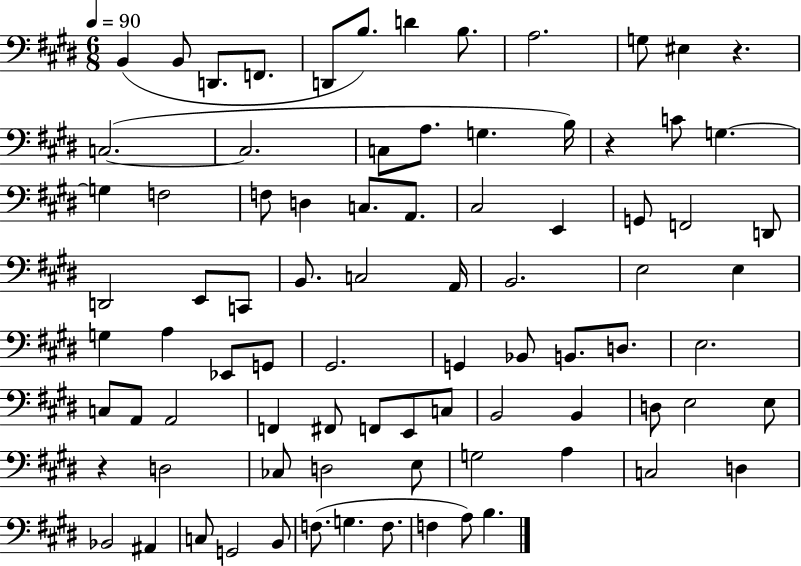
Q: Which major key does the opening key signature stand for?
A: E major